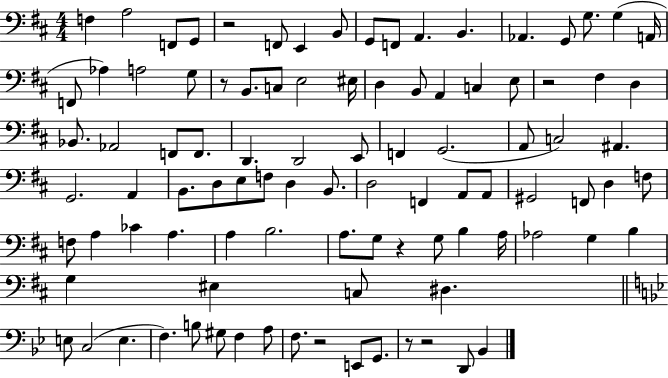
{
  \clef bass
  \numericTimeSignature
  \time 4/4
  \key d \major
  f4 a2 f,8 g,8 | r2 f,8 e,4 b,8 | g,8 f,8 a,4. b,4. | aes,4. g,8 g8. g4( a,16 | \break f,8 aes4) a2 g8 | r8 b,8. c8 e2 eis16 | d4 b,8 a,4 c4 e8 | r2 fis4 d4 | \break bes,8. aes,2 f,8 f,8. | d,4. d,2 e,8 | f,4 g,2.( | a,8 c2) ais,4. | \break g,2. a,4 | b,8. d8 e8 f8 d4 b,8. | d2 f,4 a,8 a,8 | gis,2 f,8 d4 f8 | \break f8 a4 ces'4 a4. | a4 b2. | a8. g8 r4 g8 b4 a16 | aes2 g4 b4 | \break g4 eis4 c8 dis4. | \bar "||" \break \key bes \major e8 c2( e4. | f4.) b8 gis8 f4 a8 | f8. r2 e,8 g,8. | r8 r2 d,8 bes,4 | \break \bar "|."
}